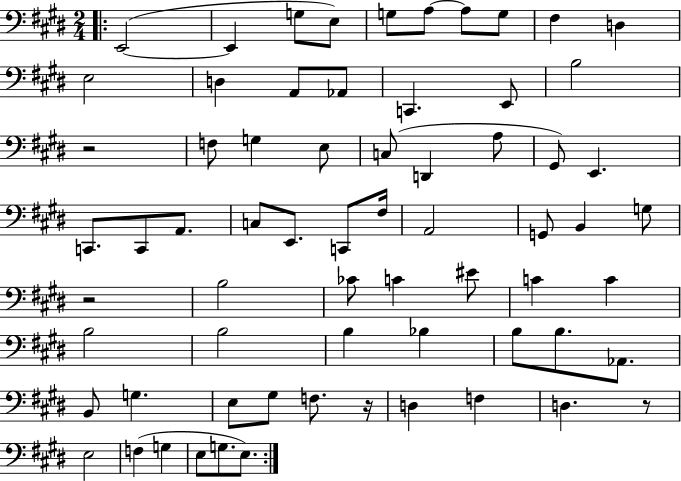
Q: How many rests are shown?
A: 4